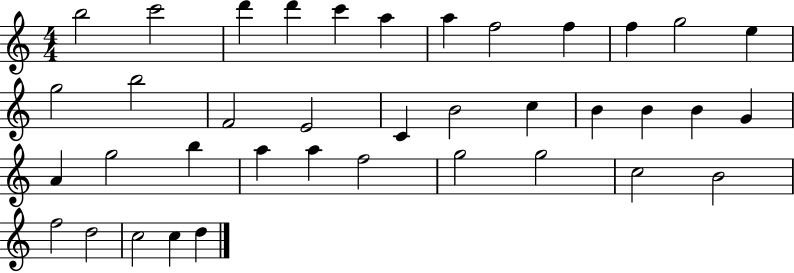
X:1
T:
M:4/4
L:1/8
K:C
b4 c'4 | d'2 d'2 c'2 a2 | a2 f4 f2 | f2 g4 e2 |
g4 b4 | F4 E4 | C2 B4 c2 | B2 B2 B2 G2 |
A2 g4 b2 | a2 a2 f4 | g4 g4 | c4 B4 |
f4 d4 | c4 c2 d2 |]